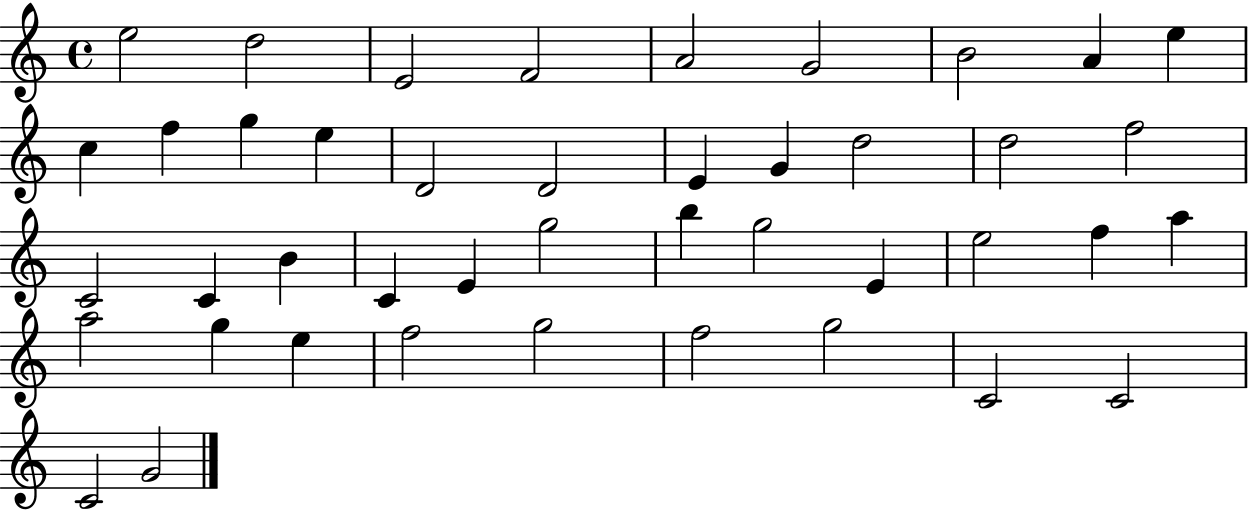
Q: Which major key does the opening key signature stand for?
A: C major